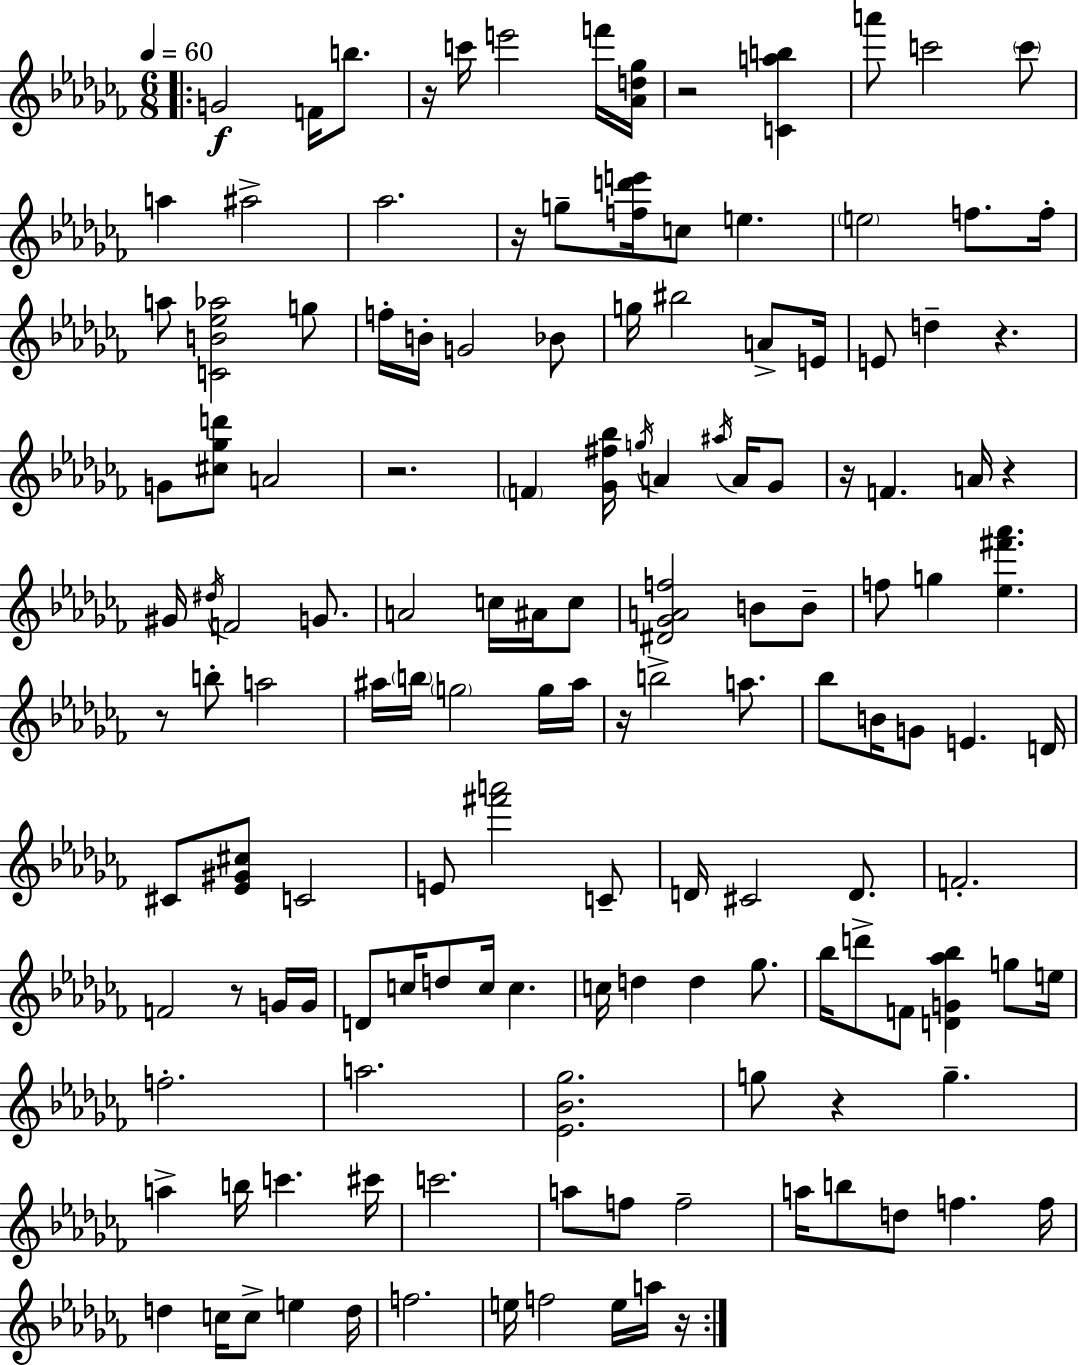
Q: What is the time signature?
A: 6/8